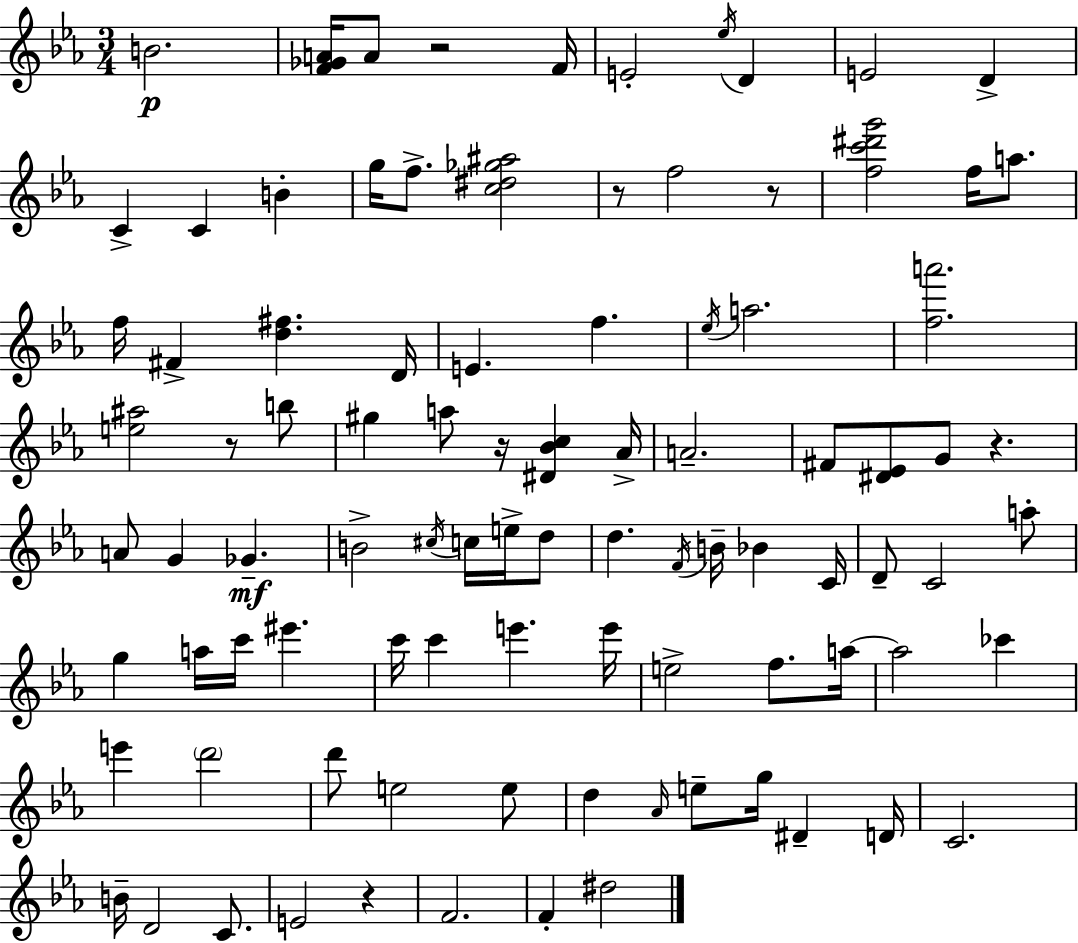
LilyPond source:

{
  \clef treble
  \numericTimeSignature
  \time 3/4
  \key c \minor
  b'2.\p | <f' ges' a'>16 a'8 r2 f'16 | e'2-. \acciaccatura { ees''16 } d'4 | e'2 d'4-> | \break c'4-> c'4 b'4-. | g''16 f''8.-> <c'' dis'' ges'' ais''>2 | r8 f''2 r8 | <f'' c''' dis''' g'''>2 f''16 a''8. | \break f''16 fis'4-> <d'' fis''>4. d'16 | e'4. f''4. | \acciaccatura { ees''16 } a''2. | <f'' a'''>2. | \break <e'' ais''>2 r8 b''8 | gis''4 a''8 r16 <dis' bes' c''>4 aes'16-> | a'2.-- | fis'8 <dis' ees'>8 g'8 r4. | \break a'8 g'4 ges'4.--\mf | b'2-> \acciaccatura { cis''16 } c''16 e''16-> d''8 | d''4. \acciaccatura { f'16 } b'16-- bes'4 c'16 | d'8-- c'2 a''8-. | \break g''4 a''16 c'''16 eis'''4. | c'''16 c'''4 e'''4. e'''16 | e''2-> f''8. a''16~ | a''2 ces'''4 | \break e'''4 \parenthesize d'''2 | d'''8 e''2 e''8 | d''4 \grace { aes'16 } e''8-- g''16 dis'4-- d'16 | c'2. | \break b'16-- d'2 c'8. | e'2 r4 | f'2. | f'4-. dis''2 | \break \bar "|."
}